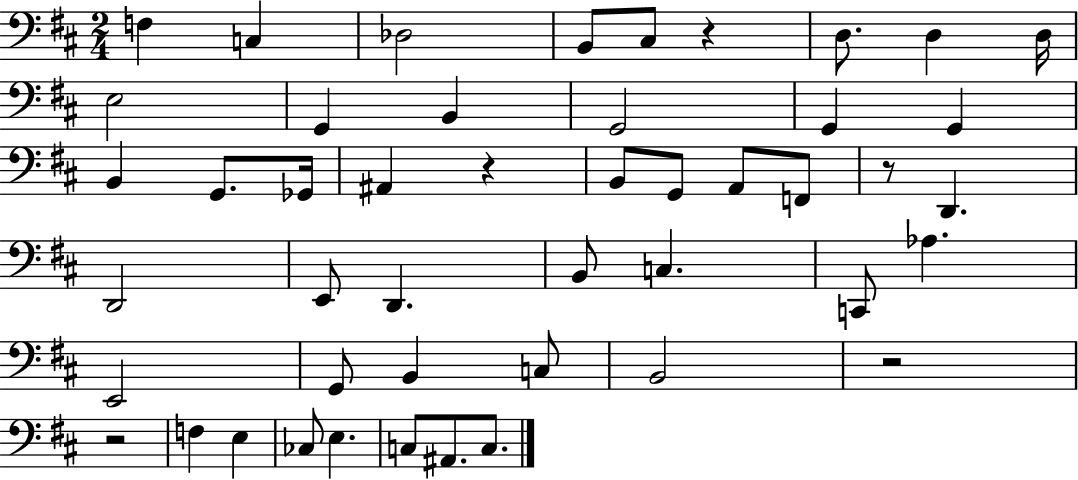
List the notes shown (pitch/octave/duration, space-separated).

F3/q C3/q Db3/h B2/e C#3/e R/q D3/e. D3/q D3/s E3/h G2/q B2/q G2/h G2/q G2/q B2/q G2/e. Gb2/s A#2/q R/q B2/e G2/e A2/e F2/e R/e D2/q. D2/h E2/e D2/q. B2/e C3/q. C2/e Ab3/q. E2/h G2/e B2/q C3/e B2/h R/h R/h F3/q E3/q Cb3/e E3/q. C3/e A#2/e. C3/e.